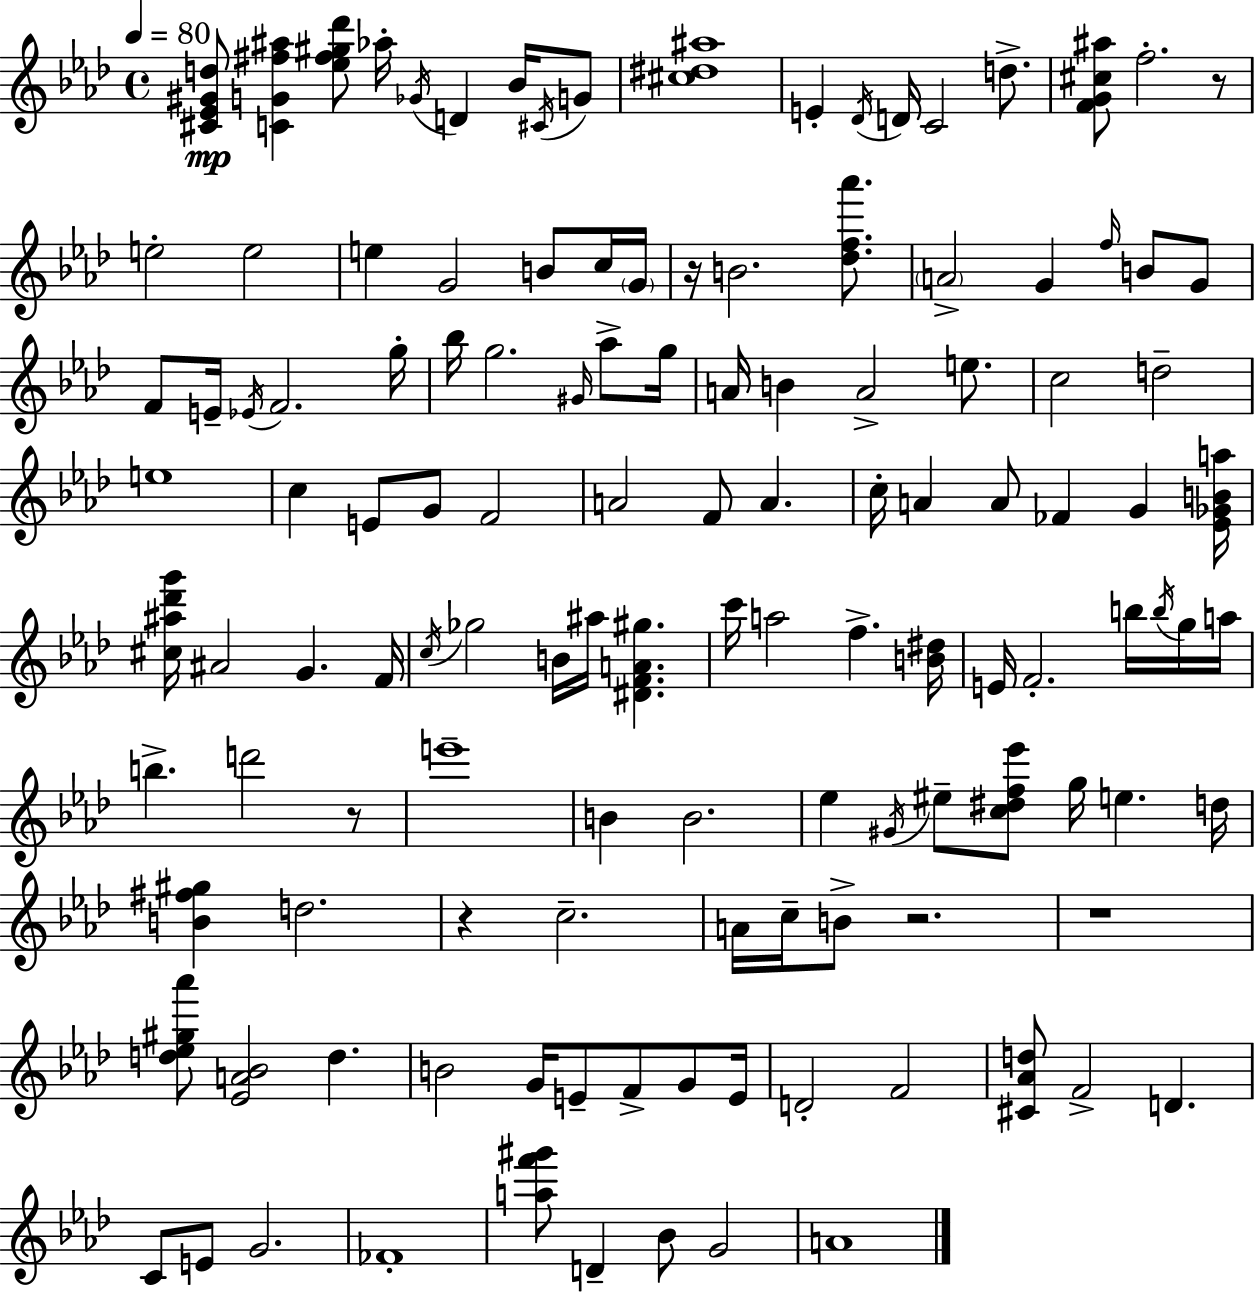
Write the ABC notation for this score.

X:1
T:
M:C
L:1/8
Q:1/4=80
K:Ab
!mp![^CE^G=d] [=C=G^f^a]2 [e^f^g_d'] ._a/2 {/_G/2} =D2 B/2 {/^C/2} =G | [^c^d^a]8 | .=E2 {/D/2} =D/2 C4 !accent!=d3/2 | [FG^c^a] .f6 z |
.=e4 =e4 | =e2 G4 =B c/2 G/2 | z/2 =B6 [dfa']3/2 | !accent!=A4 G2 {f/2} =B G |
F !tenuto!=E/2 {/_E/2} F6 .g/2 | b/2 g6 {^G/2} !accent!a =g/2 | =A/2 =B2 !accent!=A4 =e3/2 | c4 !tenuto!=d4 |
=e8 | c2 =E G F4 | =A4 F =A3 | .c/2 =A2 =A _F2 G2 [E_G=B=a]/2 |
[^c^ad'g']/2 ^A4 G3 F/2 | {/c/2} _g4 =B/2 ^a/2 [^DF=A^g]3 | c'/2 =a4 !accent!f3 [=B^d]/2 | =E/2 .F6 =b/2 {/=b/2} g/2 =a/2 |
!accent!=b3 =d'4 z | !tenuto!=e'8 | =B2 =B6 | e2 {/^G/2} !tenuto!^e [c^df_e'] =g/2 =e3 =d/2 |
[=B^f^g]2 =d6 | z2 !tenuto!c6 | =A/2 !tenuto!c/2 !accent!=B z6 | z8 |
[=de^ga'] [E=AB]4 =d3 | =B4 G/2 !tenuto!=E !accent!F G =E/2 | .=D4 F4 | [^CA=d] !accent!F4 =D3 |
C =E G6 | ._F8 | [=af'^g'] !tenuto!=D2 B =G4 | =A8 |]